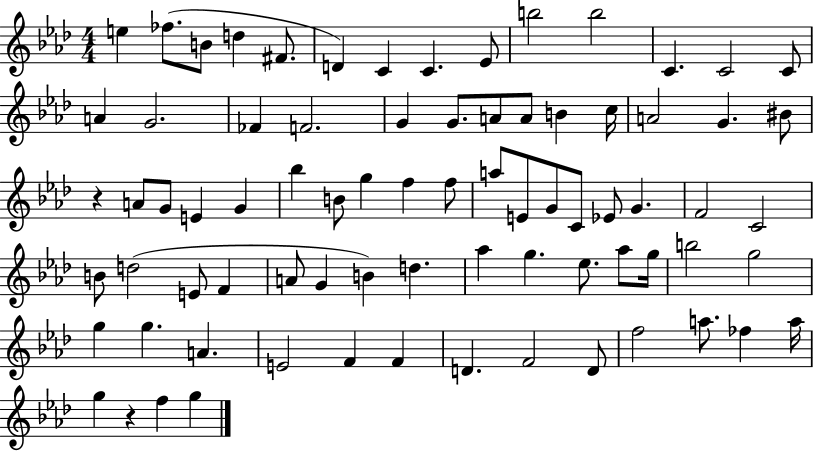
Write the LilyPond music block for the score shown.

{
  \clef treble
  \numericTimeSignature
  \time 4/4
  \key aes \major
  e''4 fes''8.( b'8 d''4 fis'8. | d'4) c'4 c'4. ees'8 | b''2 b''2 | c'4. c'2 c'8 | \break a'4 g'2. | fes'4 f'2. | g'4 g'8. a'8 a'8 b'4 c''16 | a'2 g'4. bis'8 | \break r4 a'8 g'8 e'4 g'4 | bes''4 b'8 g''4 f''4 f''8 | a''8 e'8 g'8 c'8 ees'8 g'4. | f'2 c'2 | \break b'8 d''2( e'8 f'4 | a'8 g'4 b'4) d''4. | aes''4 g''4. ees''8. aes''8 g''16 | b''2 g''2 | \break g''4 g''4. a'4. | e'2 f'4 f'4 | d'4. f'2 d'8 | f''2 a''8. fes''4 a''16 | \break g''4 r4 f''4 g''4 | \bar "|."
}